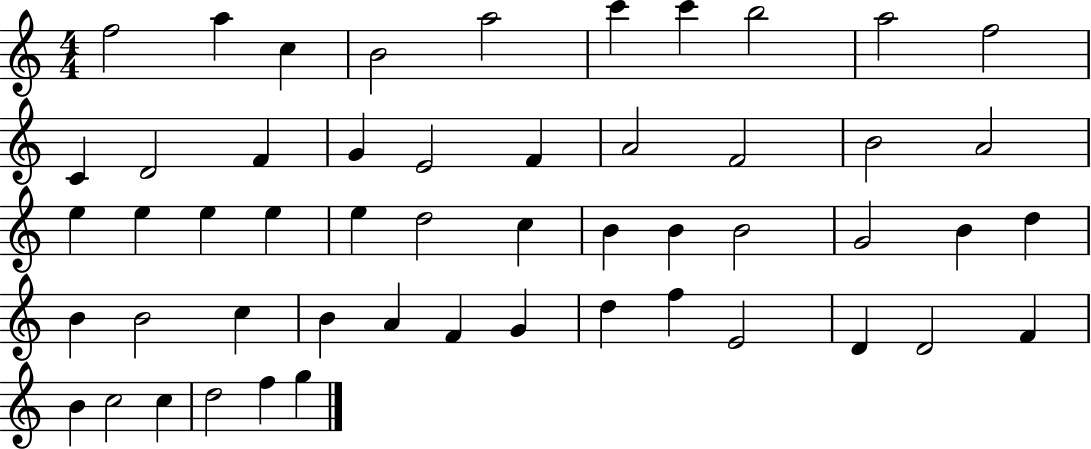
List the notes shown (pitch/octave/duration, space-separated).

F5/h A5/q C5/q B4/h A5/h C6/q C6/q B5/h A5/h F5/h C4/q D4/h F4/q G4/q E4/h F4/q A4/h F4/h B4/h A4/h E5/q E5/q E5/q E5/q E5/q D5/h C5/q B4/q B4/q B4/h G4/h B4/q D5/q B4/q B4/h C5/q B4/q A4/q F4/q G4/q D5/q F5/q E4/h D4/q D4/h F4/q B4/q C5/h C5/q D5/h F5/q G5/q